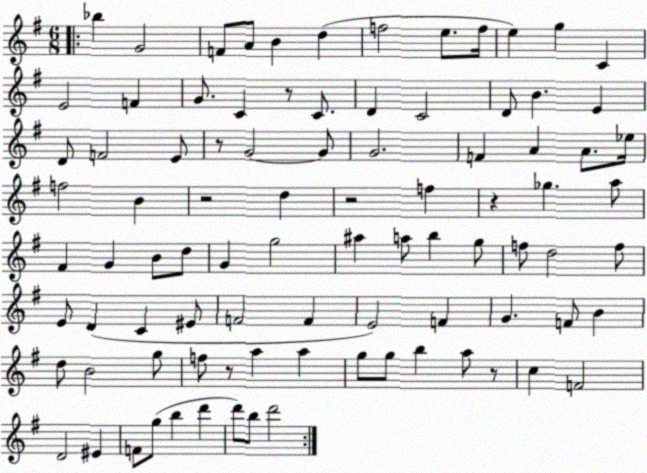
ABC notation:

X:1
T:
M:6/8
L:1/8
K:G
|: _b2 G4 | =F A B2 (d2 | =f4 e3/2 =f/2 | e2) g2 C2 |
E4 =F2 | G3/2 C2 z C3/2 | D2 C4 | D B3 E2 |
D =F4 E | z G4- G | G6 | =F2 A2 A3/2 _e/2 |
=f4 B2 | z4 d2 | z4 =f2 | z2 _g3 a |
F2 G2 B d | G2 g4 | ^a2 =a b2 g | =f d4 =f |
E (D2 C2 ^E | =F4 =F2 | E4) =F2 | G3 =F B2 |
d B4 g | =f z a2 a2 | g g b2 a z | c2 =F4 |
D4 ^E2 | =F (g b2 d'2 | d') b d'4 :|